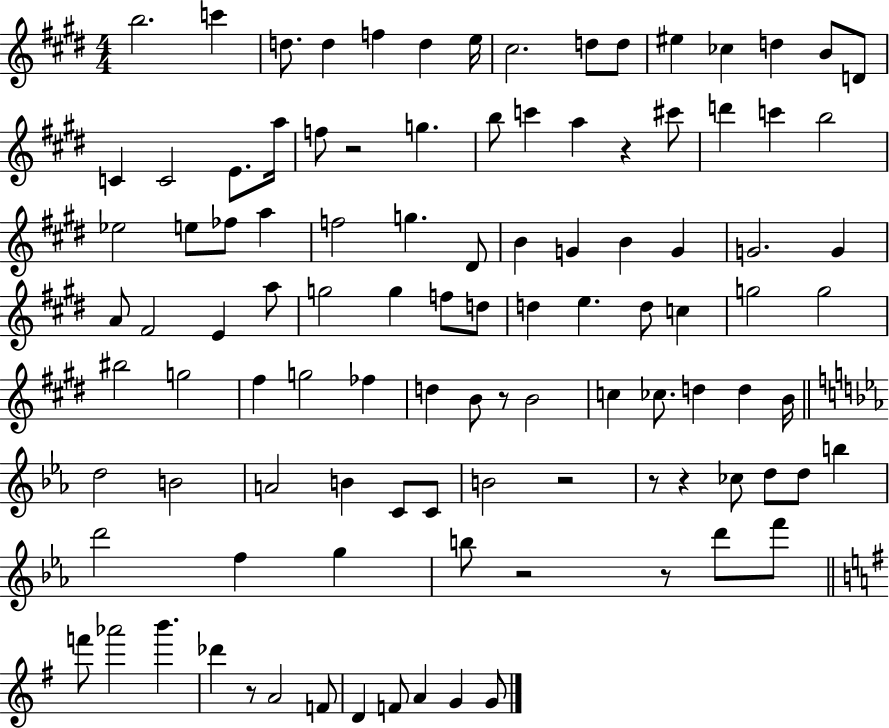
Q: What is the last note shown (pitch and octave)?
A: G4